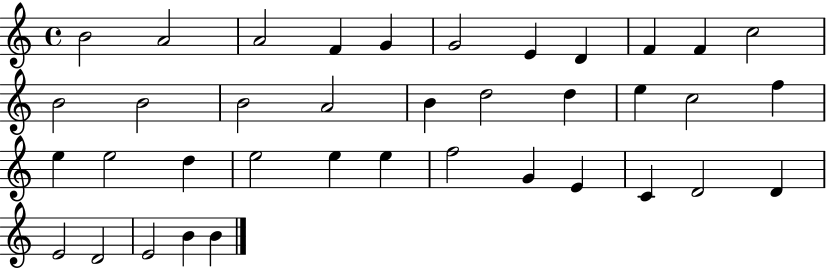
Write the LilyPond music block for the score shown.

{
  \clef treble
  \time 4/4
  \defaultTimeSignature
  \key c \major
  b'2 a'2 | a'2 f'4 g'4 | g'2 e'4 d'4 | f'4 f'4 c''2 | \break b'2 b'2 | b'2 a'2 | b'4 d''2 d''4 | e''4 c''2 f''4 | \break e''4 e''2 d''4 | e''2 e''4 e''4 | f''2 g'4 e'4 | c'4 d'2 d'4 | \break e'2 d'2 | e'2 b'4 b'4 | \bar "|."
}